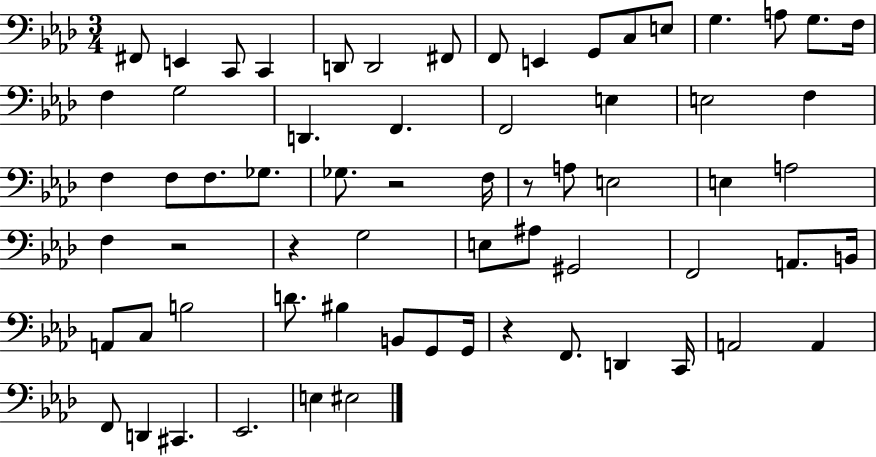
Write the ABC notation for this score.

X:1
T:
M:3/4
L:1/8
K:Ab clef=bass
^F,, =E,,2 C,, C,,2 | =D,, =D,,4 ^F,, | F,, =E,,2 G,, C, =E, | G,3 =A, G,3/2 F,/2 |
F,2 G,4 | =D,,3 F,,3 | F,,4 =E,2 | =E,4 F,2 |
F,2 F, F,3/2 _G,3/2 | _G,3/2 z4 F,/2 | z =A, =E,4 | =E,2 =A,4 |
F,2 z4 | z2 G,4 | =E, ^A, ^G,,4 | F,,4 =A,,3/2 =B,,/2 |
=A,, C, =B,4 | =D3/2 ^B,2 =B,, G,, G,,/2 | z2 F,,3/2 =D,,2 C,,/2 | =A,,4 =A,,2 |
F,, =D,,2 ^C,,3 | E,,6 | =E,2 ^E,4 |]